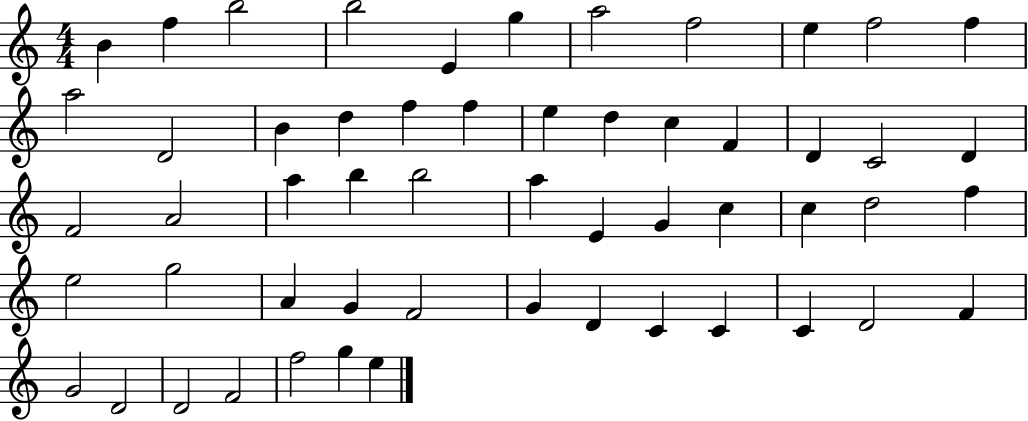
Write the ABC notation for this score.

X:1
T:
M:4/4
L:1/8
K:C
B2 f2 b4 | b4 E2 g2 | a4 f4 | e2 f4 f2 |
a4 D4 | B2 d2 f2 f2 | e2 d2 c2 F2 | D2 C4 D2 |
F4 A4 | a2 b2 b4 | a2 E2 G2 c2 | c2 d4 f2 |
e4 g4 | A2 G2 F4 | G2 D2 C2 C2 | C2 D4 F2 |
G4 D4 | D4 F4 | f4 g2 e2 |]